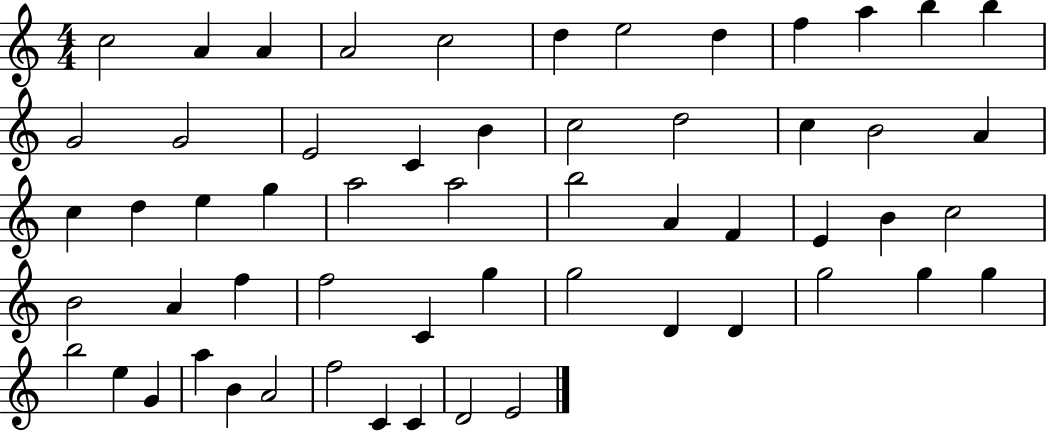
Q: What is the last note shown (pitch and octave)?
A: E4